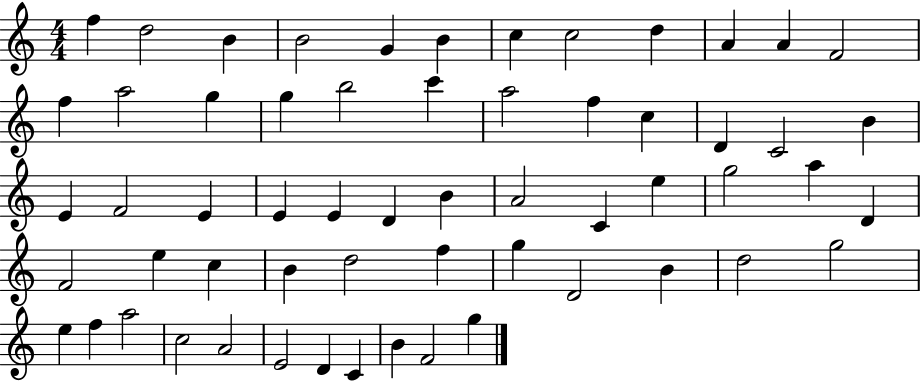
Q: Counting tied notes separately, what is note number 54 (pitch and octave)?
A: E4